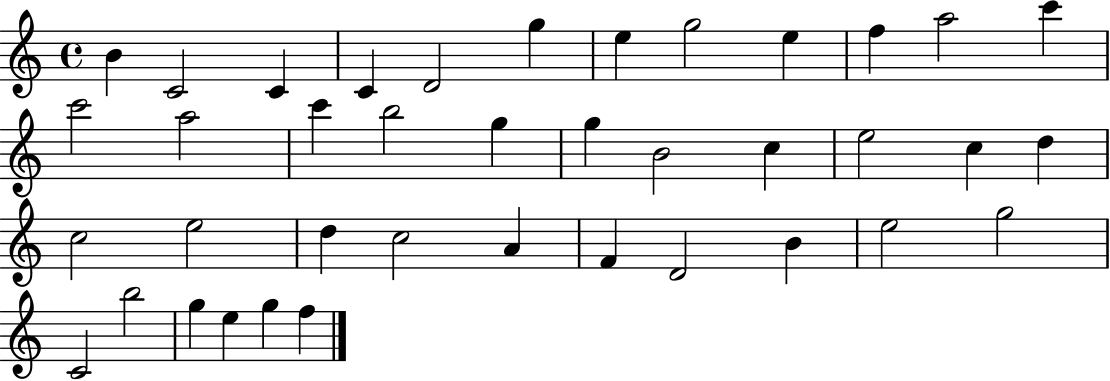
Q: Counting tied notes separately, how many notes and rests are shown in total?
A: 39